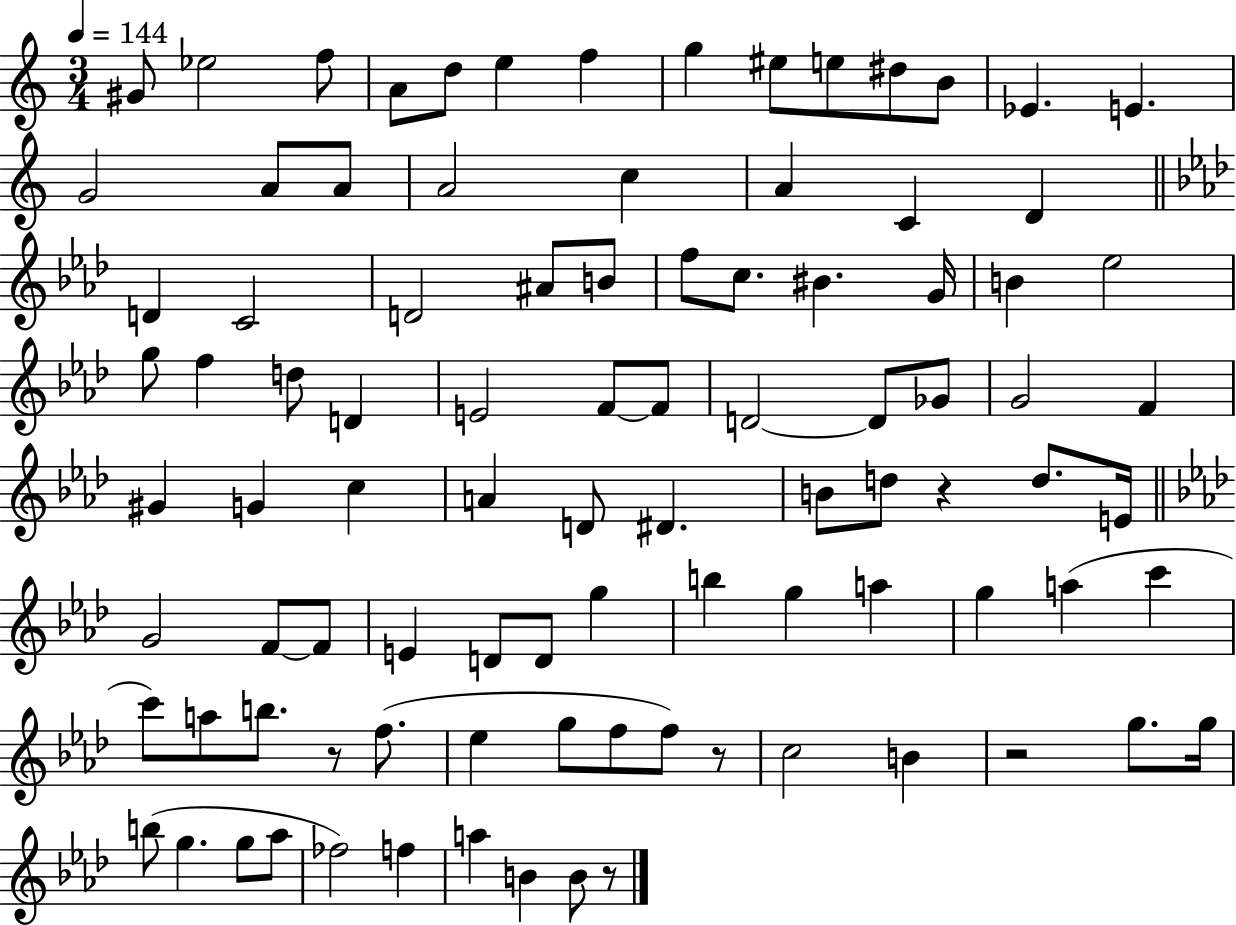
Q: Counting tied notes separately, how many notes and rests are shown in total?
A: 94